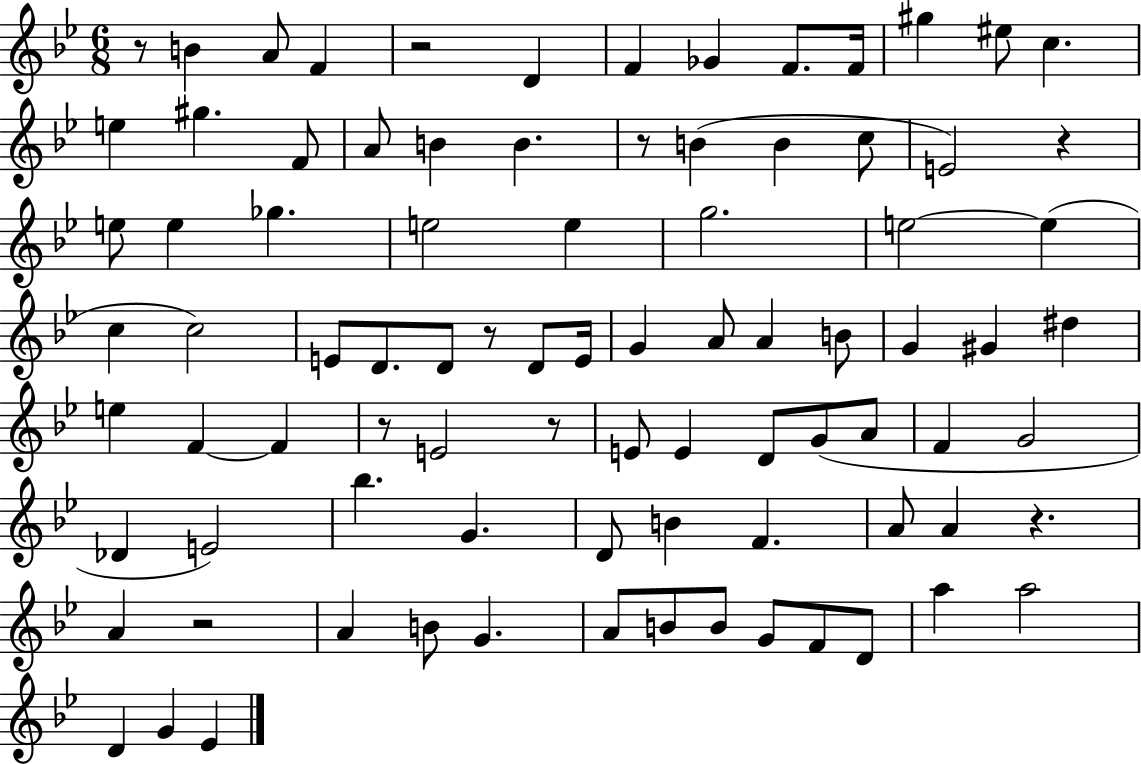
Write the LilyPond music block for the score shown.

{
  \clef treble
  \numericTimeSignature
  \time 6/8
  \key bes \major
  r8 b'4 a'8 f'4 | r2 d'4 | f'4 ges'4 f'8. f'16 | gis''4 eis''8 c''4. | \break e''4 gis''4. f'8 | a'8 b'4 b'4. | r8 b'4( b'4 c''8 | e'2) r4 | \break e''8 e''4 ges''4. | e''2 e''4 | g''2. | e''2~ e''4( | \break c''4 c''2) | e'8 d'8. d'8 r8 d'8 e'16 | g'4 a'8 a'4 b'8 | g'4 gis'4 dis''4 | \break e''4 f'4~ f'4 | r8 e'2 r8 | e'8 e'4 d'8 g'8( a'8 | f'4 g'2 | \break des'4 e'2) | bes''4. g'4. | d'8 b'4 f'4. | a'8 a'4 r4. | \break a'4 r2 | a'4 b'8 g'4. | a'8 b'8 b'8 g'8 f'8 d'8 | a''4 a''2 | \break d'4 g'4 ees'4 | \bar "|."
}